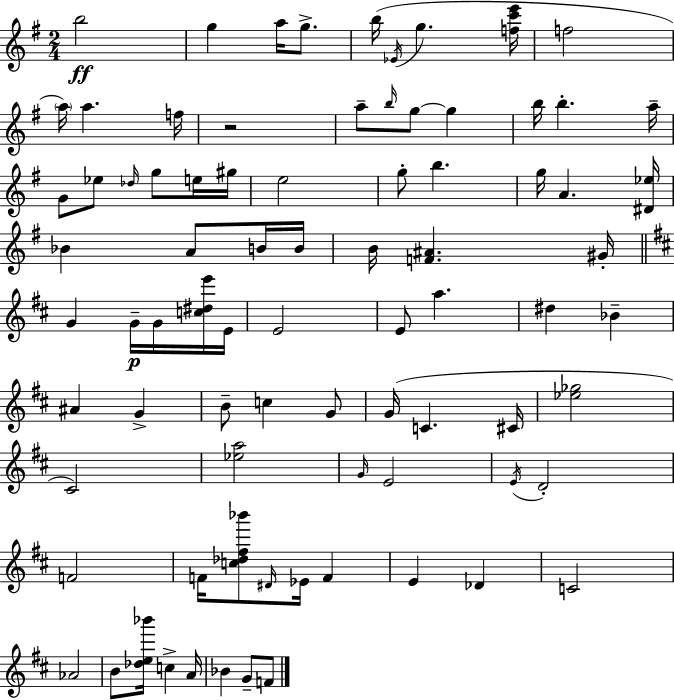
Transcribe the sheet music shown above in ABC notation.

X:1
T:
M:2/4
L:1/8
K:G
!ff!b4 | g2 a/2 !accent!g3/2 | (b/2 {/_E/2} g3 [=fc'=e']/2 | =f4 |
a/2) a3 =f/2 | z4 | !tenuto!a {b/2} g- g2 | b/2 .b3 !tenuto!a/2 |
G _e {_d/2} g =e/2 ^g/2 | e4 | .g b3 | g/2 A3 [^D_e]/2 |
_B2 A =B/2 =B/2 | B/2 [=F^A]3 .^G/2 ||
K:D
G2 !p!!tenuto!G/2 G/2 [=c^de']/2 E/2 | E4 | E a3 | ^d2 !tenuto!_B2 |
^A2 !accent!G2 | !tenuto!B =c2 G | (G/2 =C3 ^C/2 | [_e_g]4 |
C4) | [_ea]4 | {G/2} E4 | {/E/2} .D4 |
=F4 | =F/2 [=c_d^f_b'] {^D/2} _E/2 =F2 | E2 _D2 | =C4 |
_A4 | B [_de_b']/2 !accent!=c2 A/2 | _B2 !tenuto!G =F |]